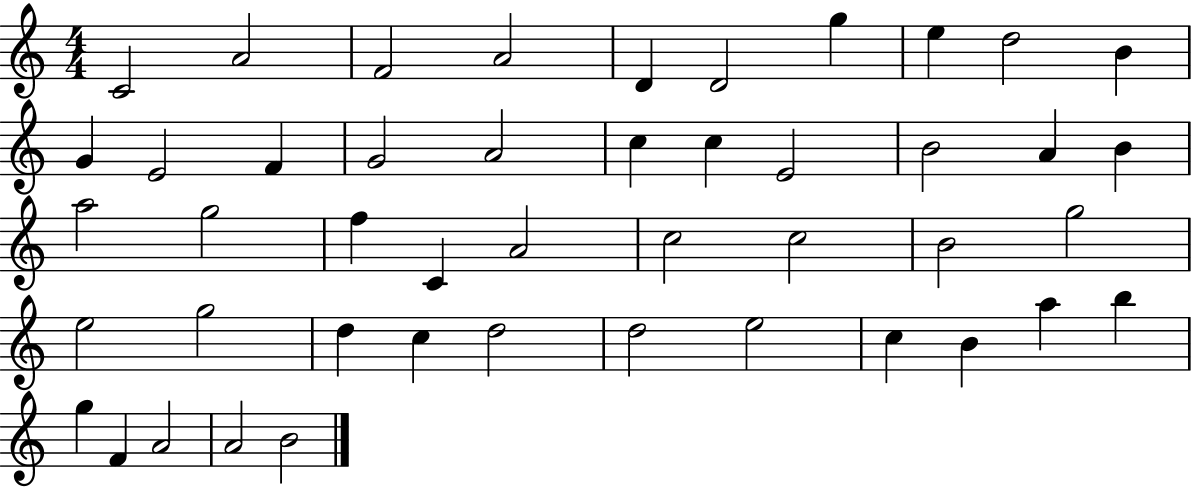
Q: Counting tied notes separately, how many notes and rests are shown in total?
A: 46